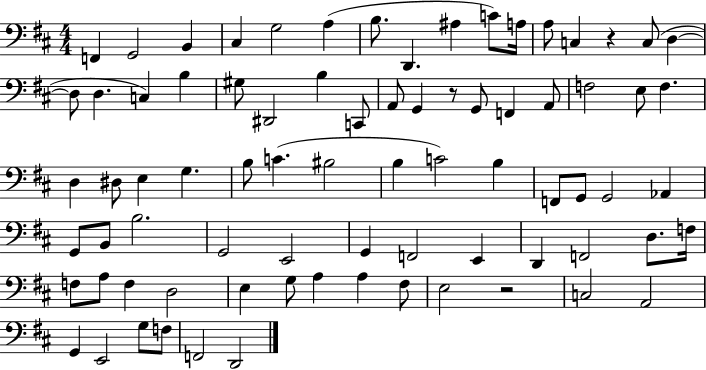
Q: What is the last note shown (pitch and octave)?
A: D2